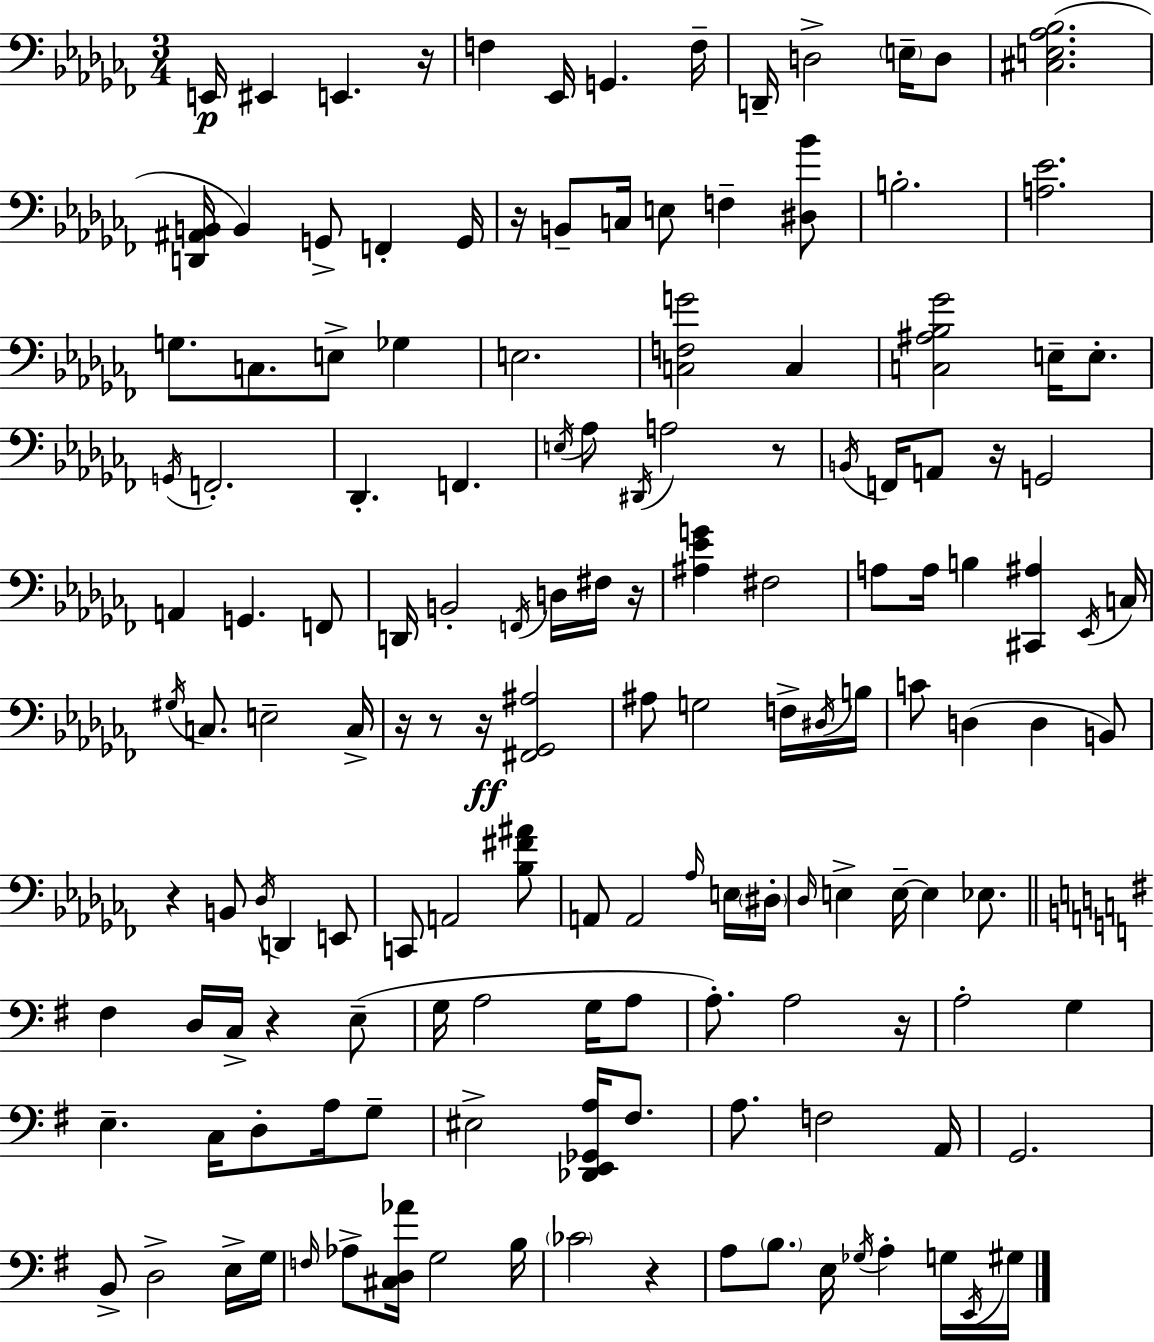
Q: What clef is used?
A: bass